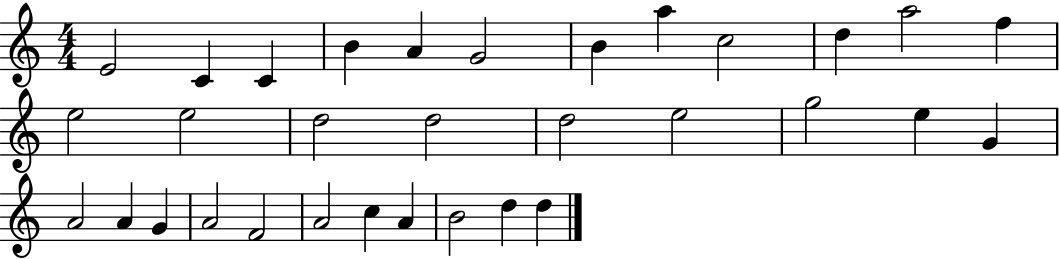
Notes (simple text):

E4/h C4/q C4/q B4/q A4/q G4/h B4/q A5/q C5/h D5/q A5/h F5/q E5/h E5/h D5/h D5/h D5/h E5/h G5/h E5/q G4/q A4/h A4/q G4/q A4/h F4/h A4/h C5/q A4/q B4/h D5/q D5/q